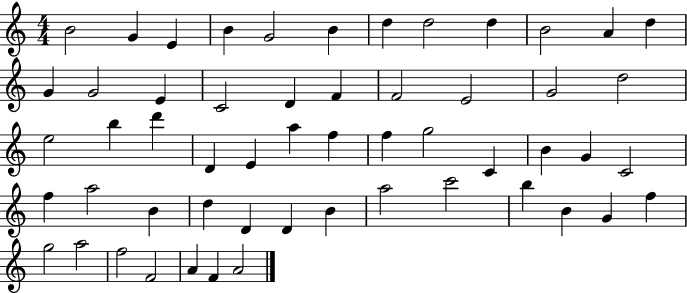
B4/h G4/q E4/q B4/q G4/h B4/q D5/q D5/h D5/q B4/h A4/q D5/q G4/q G4/h E4/q C4/h D4/q F4/q F4/h E4/h G4/h D5/h E5/h B5/q D6/q D4/q E4/q A5/q F5/q F5/q G5/h C4/q B4/q G4/q C4/h F5/q A5/h B4/q D5/q D4/q D4/q B4/q A5/h C6/h B5/q B4/q G4/q F5/q G5/h A5/h F5/h F4/h A4/q F4/q A4/h